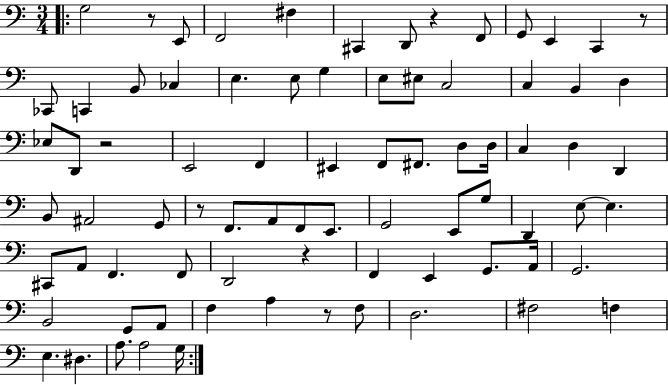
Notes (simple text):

G3/h R/e E2/e F2/h F#3/q C#2/q D2/e R/q F2/e G2/e E2/q C2/q R/e Cb2/e C2/q B2/e Cb3/q E3/q. E3/e G3/q E3/e E#3/e C3/h C3/q B2/q D3/q Eb3/e D2/e R/h E2/h F2/q E#2/q F2/e F#2/e. D3/e D3/s C3/q D3/q D2/q B2/e A#2/h G2/e R/e F2/e. A2/e F2/e E2/e. G2/h E2/e G3/e D2/q E3/e E3/q. C#2/e A2/e F2/q. F2/e D2/h R/q F2/q E2/q G2/e. A2/s G2/h. B2/h G2/e A2/e F3/q A3/q R/e F3/e D3/h. F#3/h F3/q E3/q. D#3/q. A3/e. A3/h G3/s